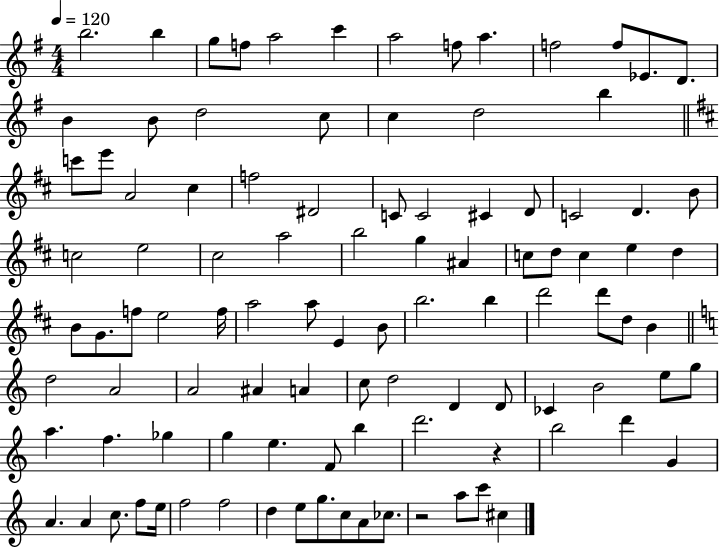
{
  \clef treble
  \numericTimeSignature
  \time 4/4
  \key g \major
  \tempo 4 = 120
  b''2. b''4 | g''8 f''8 a''2 c'''4 | a''2 f''8 a''4. | f''2 f''8 ees'8. d'8. | \break b'4 b'8 d''2 c''8 | c''4 d''2 b''4 | \bar "||" \break \key d \major c'''8 e'''8 a'2 cis''4 | f''2 dis'2 | c'8 c'2 cis'4 d'8 | c'2 d'4. b'8 | \break c''2 e''2 | cis''2 a''2 | b''2 g''4 ais'4 | c''8 d''8 c''4 e''4 d''4 | \break b'8 g'8. f''8 e''2 f''16 | a''2 a''8 e'4 b'8 | b''2. b''4 | d'''2 d'''8 d''8 b'4 | \break \bar "||" \break \key c \major d''2 a'2 | a'2 ais'4 a'4 | c''8 d''2 d'4 d'8 | ces'4 b'2 e''8 g''8 | \break a''4. f''4. ges''4 | g''4 e''4. f'8 b''4 | d'''2. r4 | b''2 d'''4 g'4 | \break a'4. a'4 c''8. f''8 e''16 | f''2 f''2 | d''4 e''8 g''8. c''8 a'8 ces''8. | r2 a''8 c'''8 cis''4 | \break \bar "|."
}